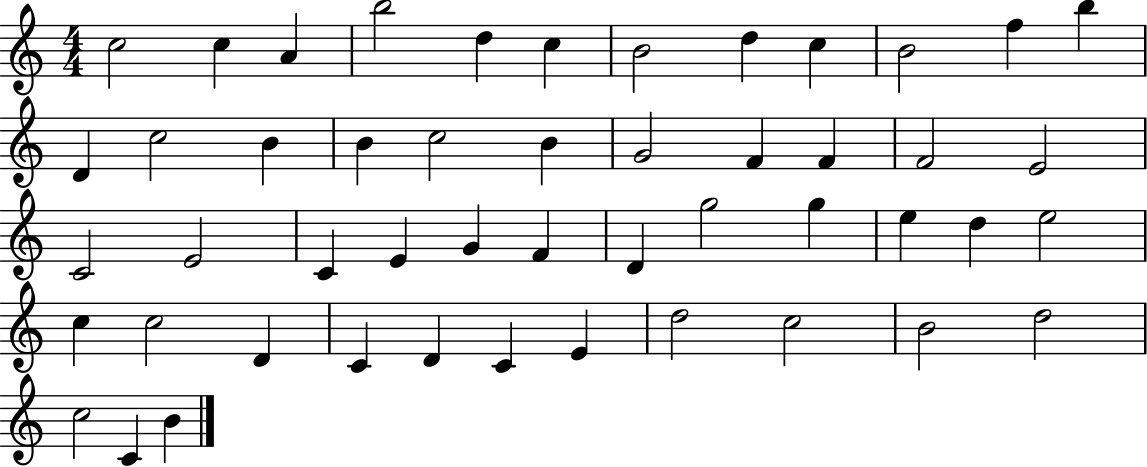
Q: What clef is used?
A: treble